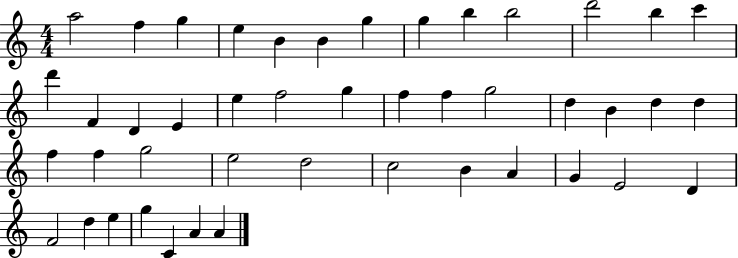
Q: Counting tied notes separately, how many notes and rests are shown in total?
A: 45